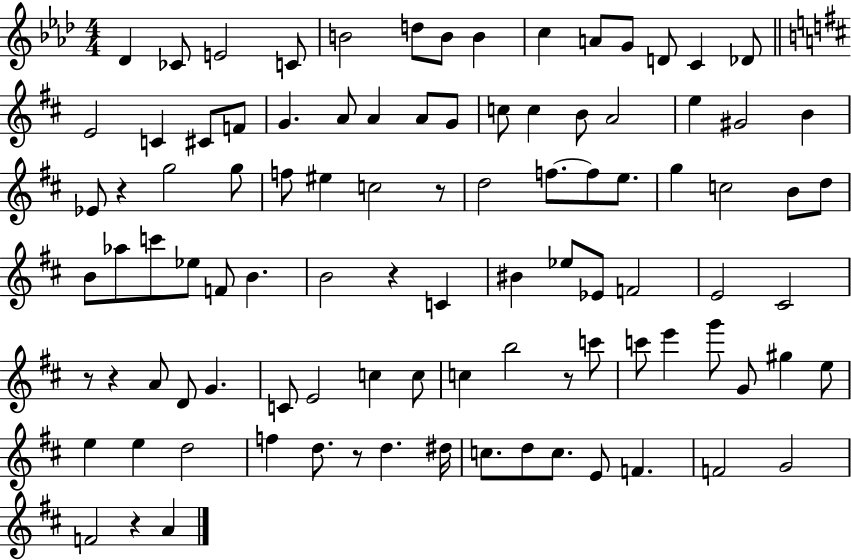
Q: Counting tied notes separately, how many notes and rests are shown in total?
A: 98